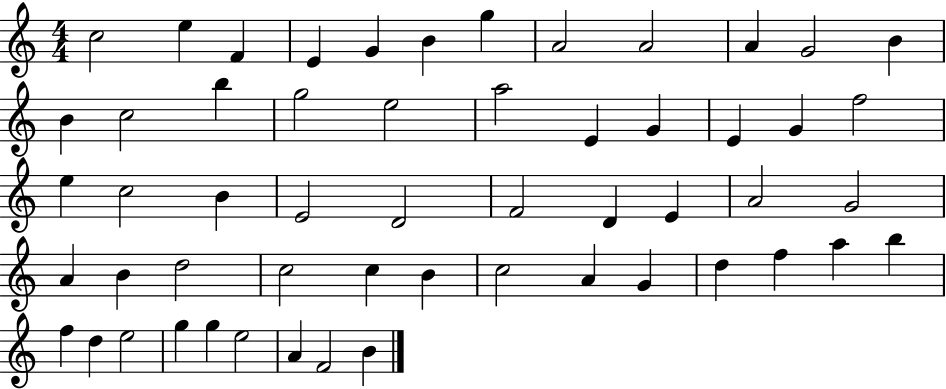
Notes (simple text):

C5/h E5/q F4/q E4/q G4/q B4/q G5/q A4/h A4/h A4/q G4/h B4/q B4/q C5/h B5/q G5/h E5/h A5/h E4/q G4/q E4/q G4/q F5/h E5/q C5/h B4/q E4/h D4/h F4/h D4/q E4/q A4/h G4/h A4/q B4/q D5/h C5/h C5/q B4/q C5/h A4/q G4/q D5/q F5/q A5/q B5/q F5/q D5/q E5/h G5/q G5/q E5/h A4/q F4/h B4/q